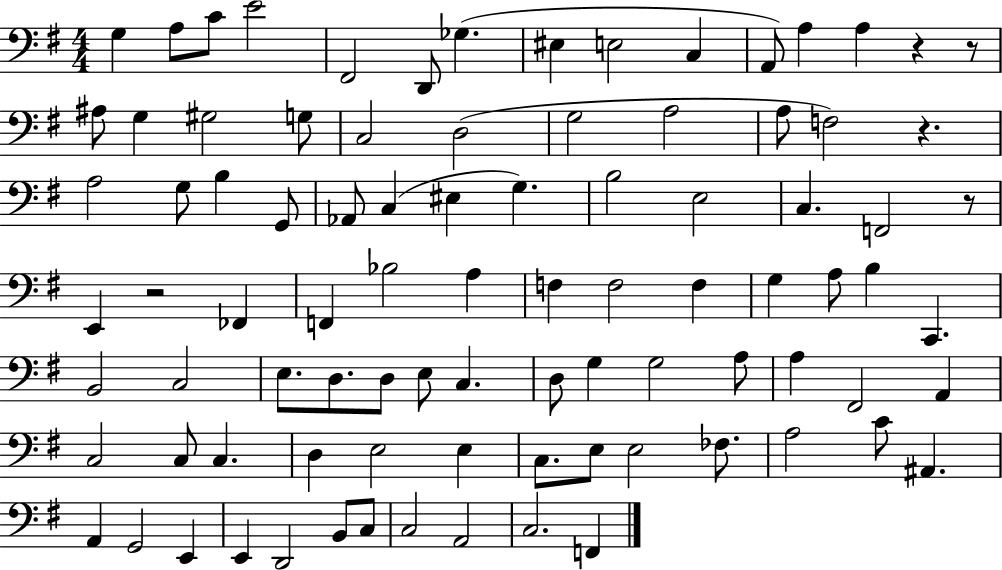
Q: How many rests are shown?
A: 5